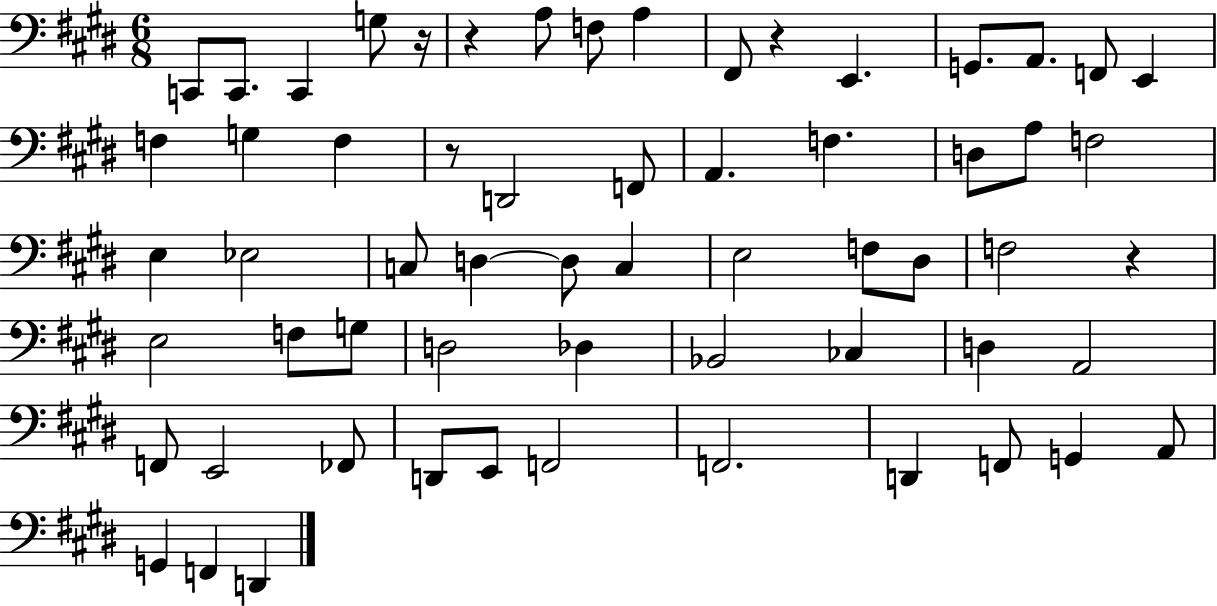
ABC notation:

X:1
T:
M:6/8
L:1/8
K:E clef=bass
=C,, =C,,3/2 =C,,2 =G, z/2 | z2 A, =F, A,2 | F,, z2 E,,3 | =G,,3/2 A,,3/2 =F,, E,,2 |
=F,2 =G,2 =F,2 | z =D,,4 =F,, | A,,3 =F,3 | =D, A, =F,4 |
E,2 _E,4 | =C, =D,2- =D, =C,2 | E,4 =F, D, | =F,4 z2 |
E,4 =F, =G, | =D,4 _D,2 | _B,,4 _C,2 | =D,2 A,,4 |
=F,, E,,4 _F,, | =D,, E,, =F,,4 | =F,,6 | =D,,2 =F,, =G,,2 A,, |
=G,,2 =F,,2 =D,,2 |]